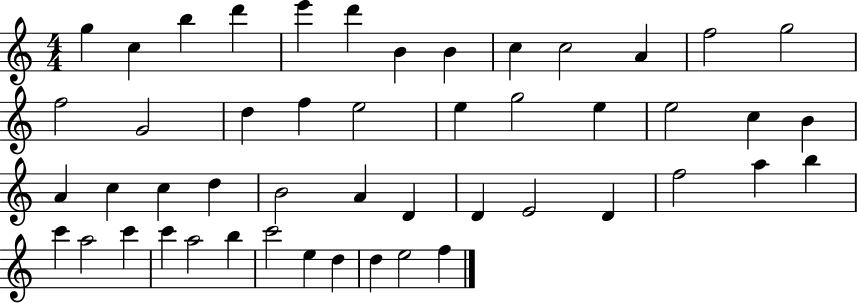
{
  \clef treble
  \numericTimeSignature
  \time 4/4
  \key c \major
  g''4 c''4 b''4 d'''4 | e'''4 d'''4 b'4 b'4 | c''4 c''2 a'4 | f''2 g''2 | \break f''2 g'2 | d''4 f''4 e''2 | e''4 g''2 e''4 | e''2 c''4 b'4 | \break a'4 c''4 c''4 d''4 | b'2 a'4 d'4 | d'4 e'2 d'4 | f''2 a''4 b''4 | \break c'''4 a''2 c'''4 | c'''4 a''2 b''4 | c'''2 e''4 d''4 | d''4 e''2 f''4 | \break \bar "|."
}